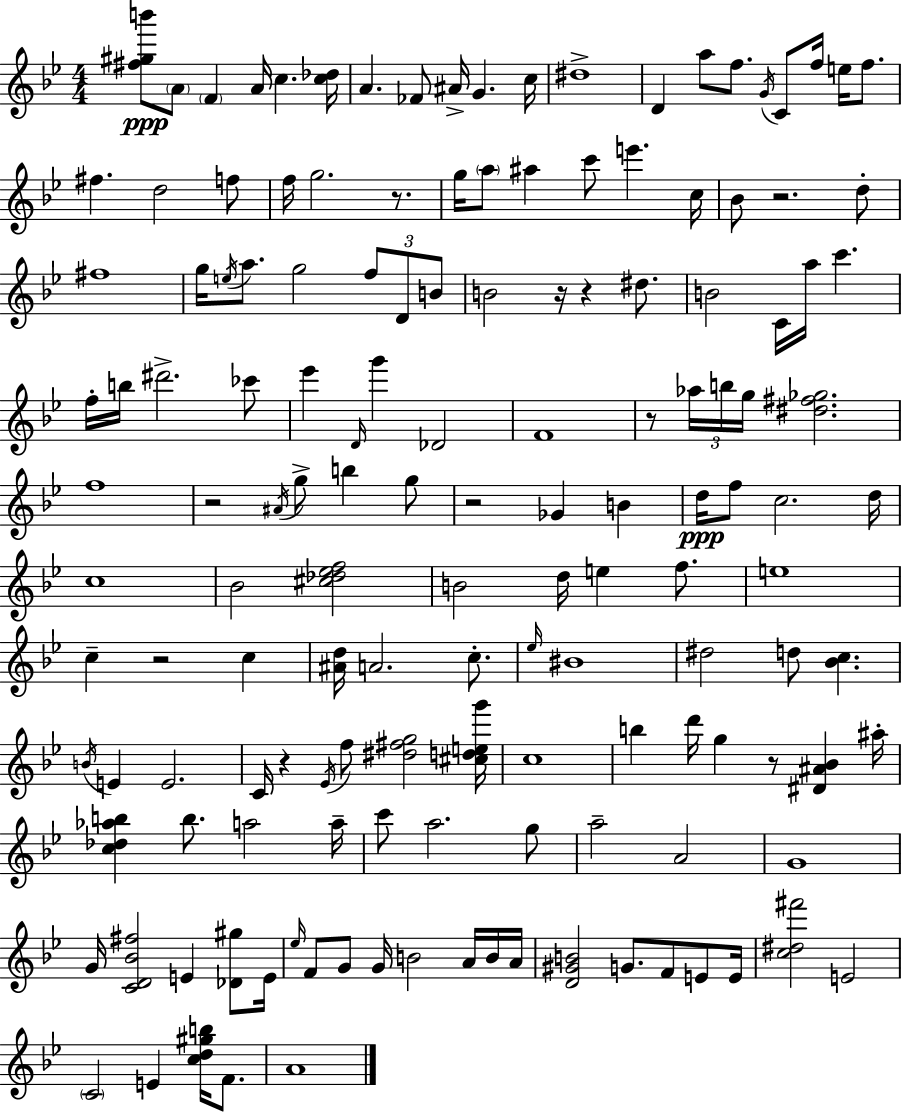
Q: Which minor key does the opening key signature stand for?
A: G minor